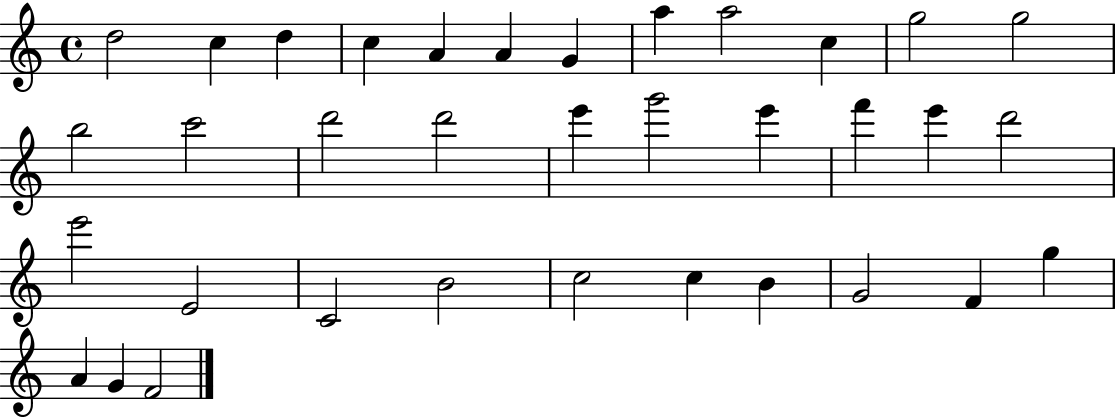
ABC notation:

X:1
T:
M:C
L:1/8
K:C
d4 c2 d2 | c2 A2 A2 G2 | a2 a4 c2 | g4 g4 |
b4 c'4 | d'4 d'4 | e'2 g'4 e'2 | f'2 e'2 d'4 |
e'4 E4 | C4 B4 | c4 c2 B2 | G4 F2 g2 |
A2 G2 F4 |]